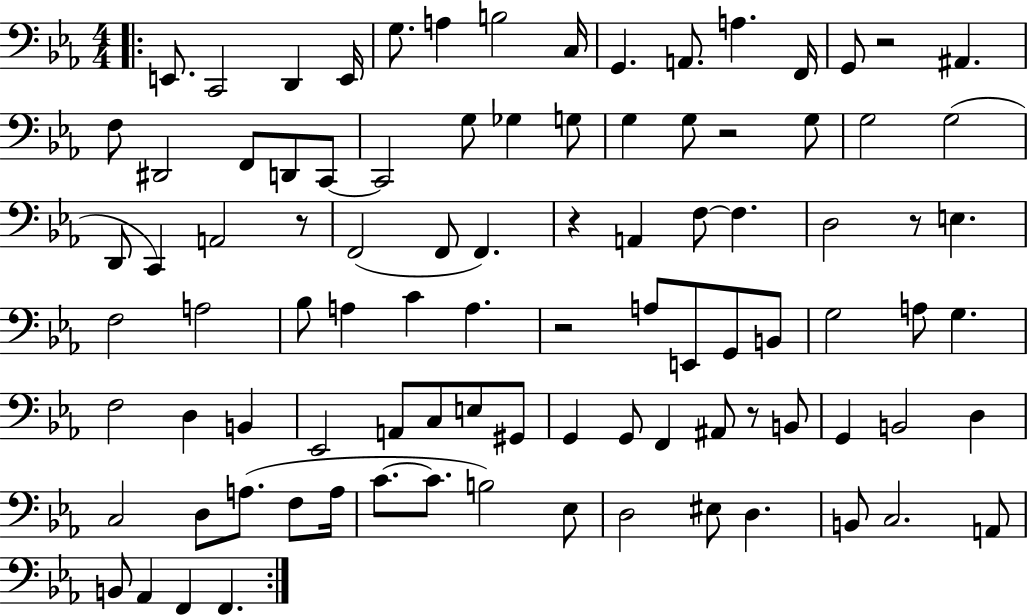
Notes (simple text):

E2/e. C2/h D2/q E2/s G3/e. A3/q B3/h C3/s G2/q. A2/e. A3/q. F2/s G2/e R/h A#2/q. F3/e D#2/h F2/e D2/e C2/e C2/h G3/e Gb3/q G3/e G3/q G3/e R/h G3/e G3/h G3/h D2/e C2/q A2/h R/e F2/h F2/e F2/q. R/q A2/q F3/e F3/q. D3/h R/e E3/q. F3/h A3/h Bb3/e A3/q C4/q A3/q. R/h A3/e E2/e G2/e B2/e G3/h A3/e G3/q. F3/h D3/q B2/q Eb2/h A2/e C3/e E3/e G#2/e G2/q G2/e F2/q A#2/e R/e B2/e G2/q B2/h D3/q C3/h D3/e A3/e. F3/e A3/s C4/e. C4/e. B3/h Eb3/e D3/h E#3/e D3/q. B2/e C3/h. A2/e B2/e Ab2/q F2/q F2/q.